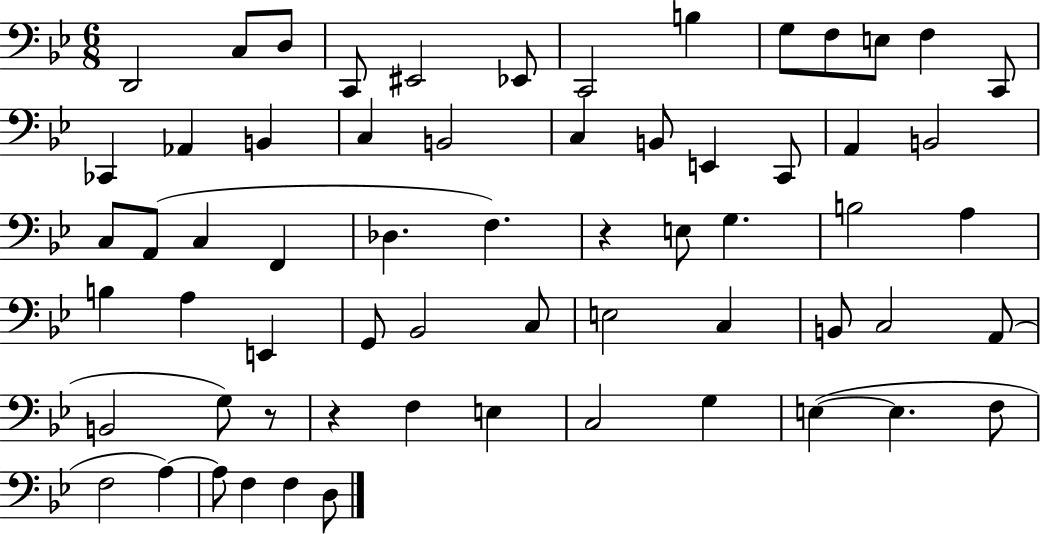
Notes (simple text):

D2/h C3/e D3/e C2/e E#2/h Eb2/e C2/h B3/q G3/e F3/e E3/e F3/q C2/e Cb2/q Ab2/q B2/q C3/q B2/h C3/q B2/e E2/q C2/e A2/q B2/h C3/e A2/e C3/q F2/q Db3/q. F3/q. R/q E3/e G3/q. B3/h A3/q B3/q A3/q E2/q G2/e Bb2/h C3/e E3/h C3/q B2/e C3/h A2/e B2/h G3/e R/e R/q F3/q E3/q C3/h G3/q E3/q E3/q. F3/e F3/h A3/q A3/e F3/q F3/q D3/e